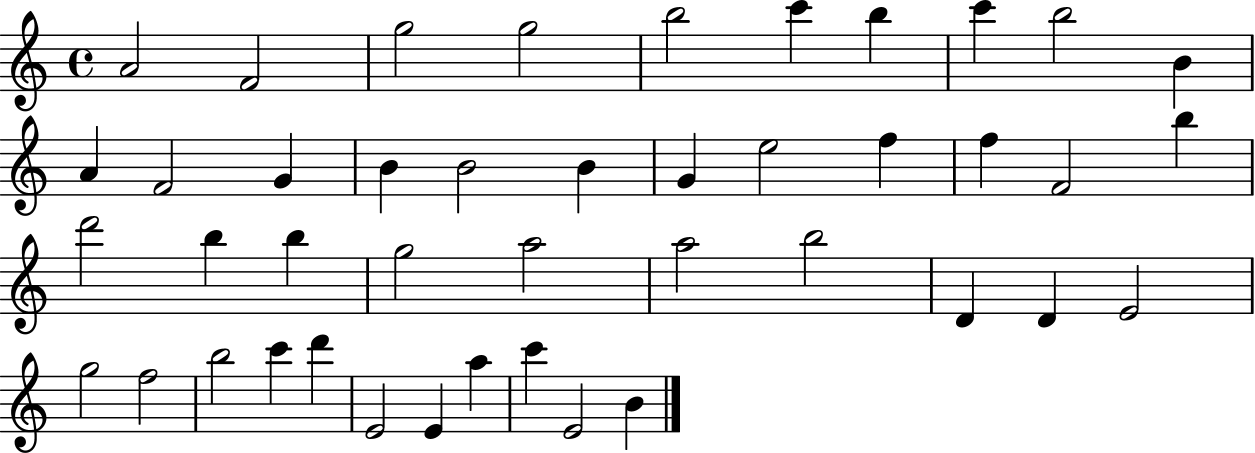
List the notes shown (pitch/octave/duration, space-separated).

A4/h F4/h G5/h G5/h B5/h C6/q B5/q C6/q B5/h B4/q A4/q F4/h G4/q B4/q B4/h B4/q G4/q E5/h F5/q F5/q F4/h B5/q D6/h B5/q B5/q G5/h A5/h A5/h B5/h D4/q D4/q E4/h G5/h F5/h B5/h C6/q D6/q E4/h E4/q A5/q C6/q E4/h B4/q